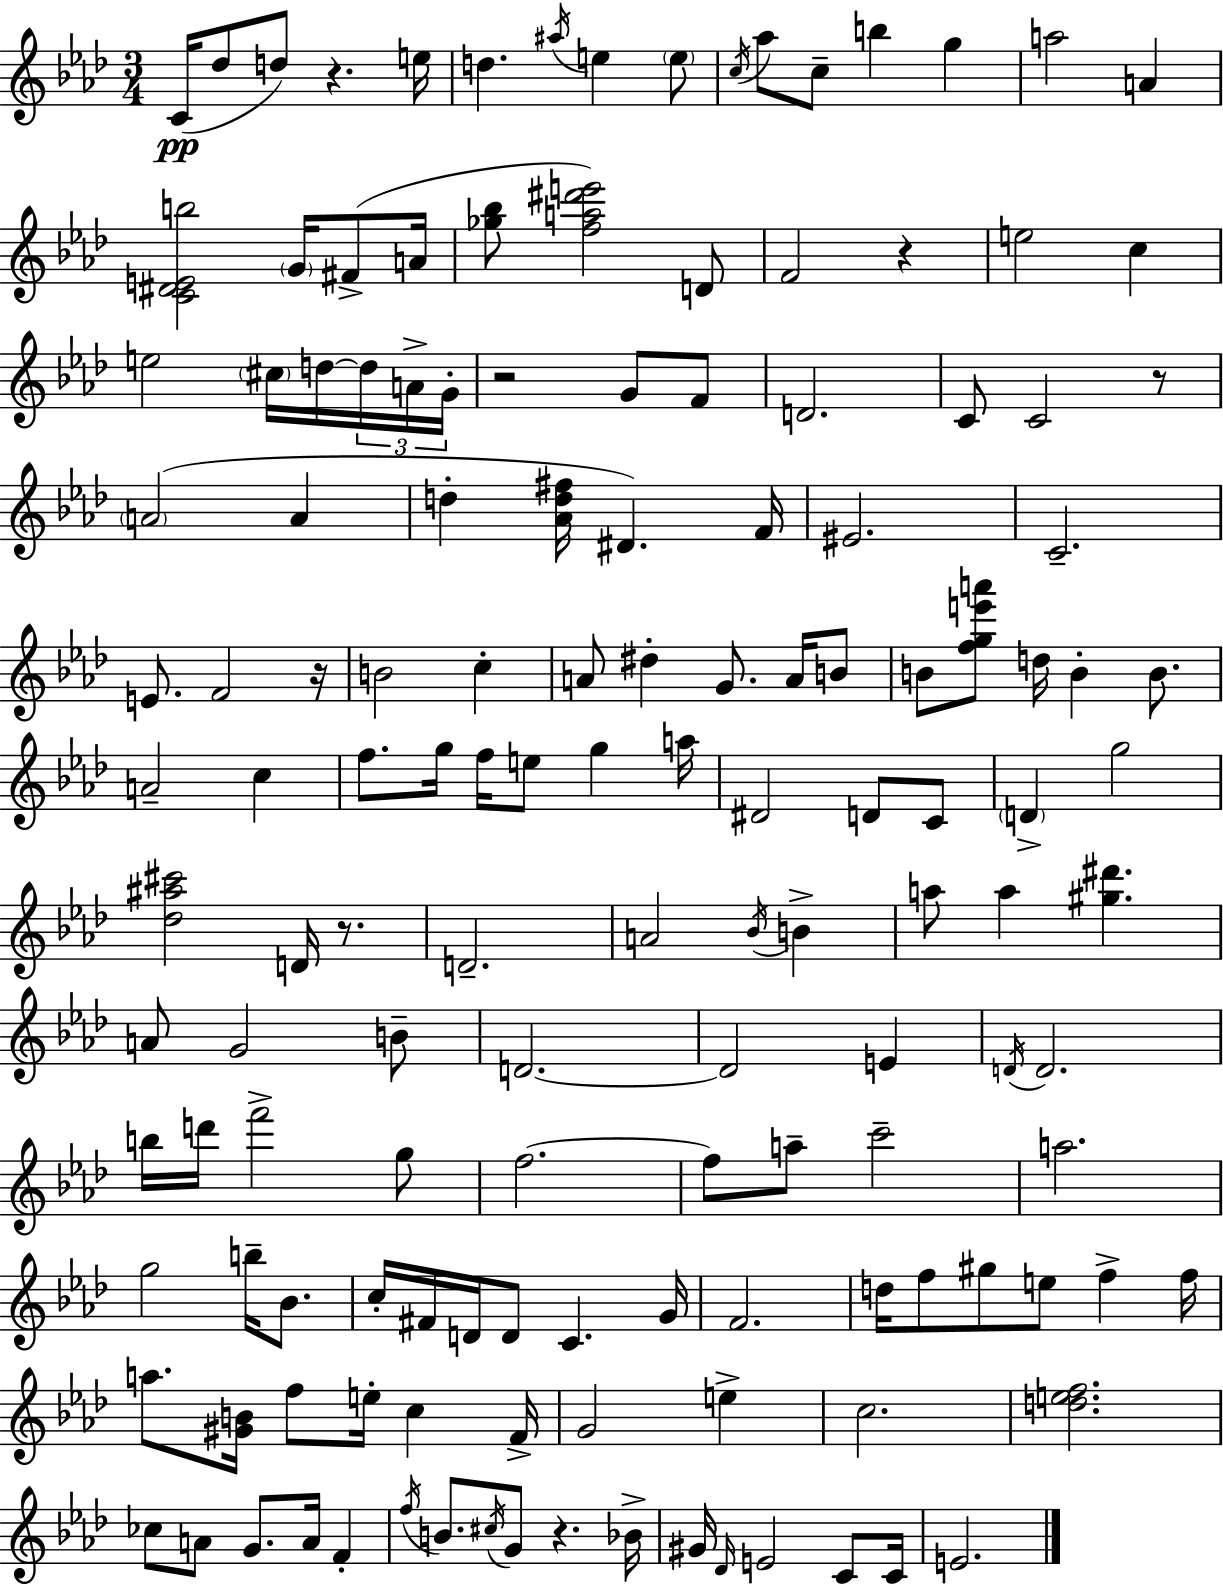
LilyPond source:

{
  \clef treble
  \numericTimeSignature
  \time 3/4
  \key aes \major
  c'16(\pp des''8 d''8) r4. e''16 | d''4. \acciaccatura { ais''16 } e''4 \parenthesize e''8 | \acciaccatura { c''16 } aes''8 c''8-- b''4 g''4 | a''2 a'4 | \break <c' dis' e' b''>2 \parenthesize g'16 fis'8->( a'16 | <ges'' bes''>8 <f'' a'' dis''' e'''>2) d'8 | f'2 r4 | e''2 c''4 | \break e''2 \parenthesize cis''16 d''16~ \tuplet 3/2 { d''16 a'16-> g'16-. } | r2 g'8 f'8 | d'2. | c'8 c'2 r8 | \break \parenthesize a'2( a'4 | d''4-. <aes' d'' fis''>16 dis'4.) f'16 | eis'2. | c'2.-- | \break e'8. f'2 r16 | b'2 c''4-. | a'8 dis''4-. g'8. a'16 b'8 | b'8 <f'' g'' e''' a'''>8 d''16 b'4-. b'8. | \break a'2-- c''4 | f''8. g''16 f''16 e''8 g''4 a''16 | dis'2 d'8 c'8 | \parenthesize d'4-> g''2 | \break <des'' ais'' cis'''>2 d'16 r8. | d'2.-- | a'2 \acciaccatura { bes'16 } b'4-> | a''8 a''4 <gis'' dis'''>4. | \break a'8 g'2 b'8-- | d'2.~ | d'2 e'4 | \acciaccatura { d'16 } d'2. | \break b''16 d'''16 f'''2-> g''8 | f''2.~ | f''8 a''8-- c'''2-- | a''2. | \break g''2 b''16-- bes'8. | c''16-. fis'16 d'16 d'8 c'4. g'16 | f'2. | d''16 f''8 gis''8 e''8 f''4-> f''16 | \break a''8. <gis' b'>16 f''8 e''16-. c''4 f'16-> | g'2 e''4-> | c''2. | <d'' e'' f''>2. | \break ces''8 a'8 g'8. a'16 f'4-. | \acciaccatura { f''16 } b'8. \acciaccatura { cis''16 } g'8 r4. bes'16-> | gis'16 \grace { des'16 } e'2 c'8 c'16 | e'2. | \break \bar "|."
}